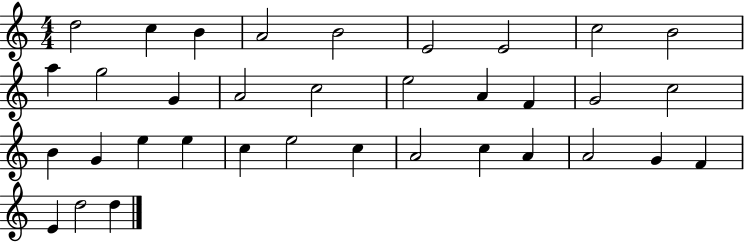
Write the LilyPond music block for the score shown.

{
  \clef treble
  \numericTimeSignature
  \time 4/4
  \key c \major
  d''2 c''4 b'4 | a'2 b'2 | e'2 e'2 | c''2 b'2 | \break a''4 g''2 g'4 | a'2 c''2 | e''2 a'4 f'4 | g'2 c''2 | \break b'4 g'4 e''4 e''4 | c''4 e''2 c''4 | a'2 c''4 a'4 | a'2 g'4 f'4 | \break e'4 d''2 d''4 | \bar "|."
}